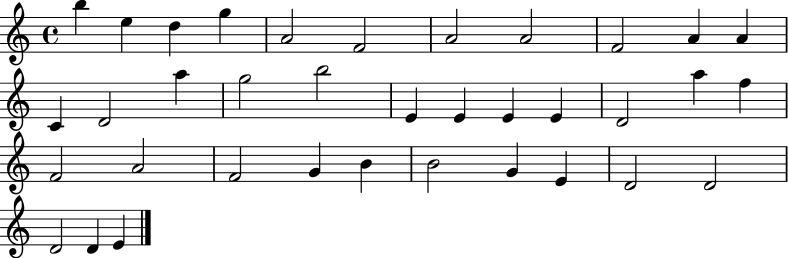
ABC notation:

X:1
T:
M:C
L:1/8
K:C
b2 e2 d2 g2 | A4 F4 | A4 A4 | F4 A2 A2 |
C2 D4 a2 | g4 b4 | E2 E2 E2 E2 | D4 a2 f2 |
F4 A4 | F4 G2 B2 | B4 G2 E2 | D4 D4 |
D4 D2 E2 |]